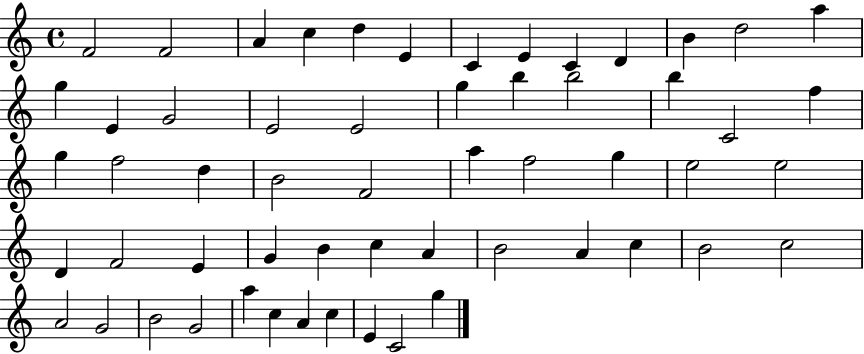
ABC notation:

X:1
T:
M:C
L:1/8
K:C
F4 F4 | A2 c2 d2 E2 | C2 E2 C2 D2 | B2 d4 a2 |
g2 E2 G4 | E4 E4 | g2 b2 b4 | b2 C4 f2 |
g2 f4 d2 | B4 F4 | a2 f4 g2 | e4 e4 |
D2 F4 E2 | G2 B2 c2 A2 | B4 A2 c2 | B4 c4 |
A4 G4 | B4 G4 | a2 c2 A2 c2 | E2 C4 g2 |]